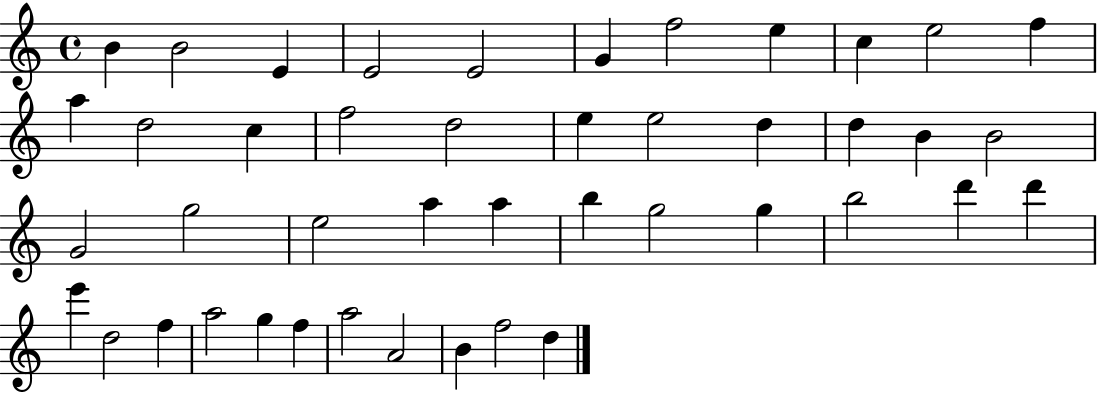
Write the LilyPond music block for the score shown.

{
  \clef treble
  \time 4/4
  \defaultTimeSignature
  \key c \major
  b'4 b'2 e'4 | e'2 e'2 | g'4 f''2 e''4 | c''4 e''2 f''4 | \break a''4 d''2 c''4 | f''2 d''2 | e''4 e''2 d''4 | d''4 b'4 b'2 | \break g'2 g''2 | e''2 a''4 a''4 | b''4 g''2 g''4 | b''2 d'''4 d'''4 | \break e'''4 d''2 f''4 | a''2 g''4 f''4 | a''2 a'2 | b'4 f''2 d''4 | \break \bar "|."
}